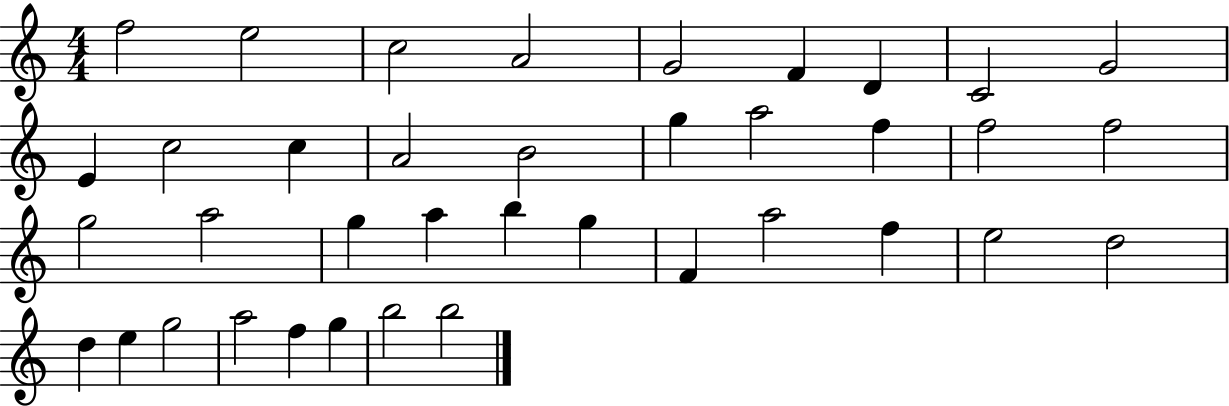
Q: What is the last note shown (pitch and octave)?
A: B5